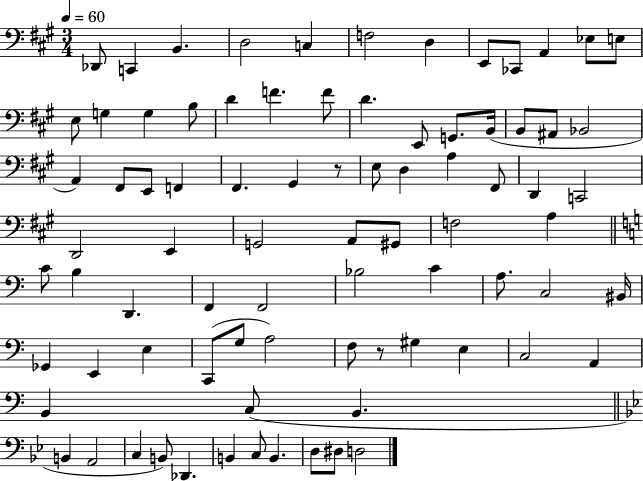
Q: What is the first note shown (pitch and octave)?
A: Db2